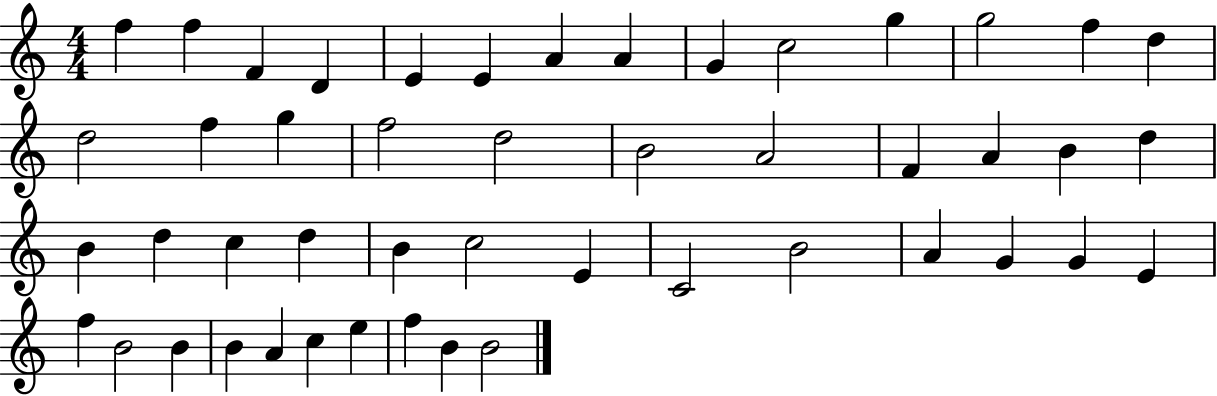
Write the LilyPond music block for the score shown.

{
  \clef treble
  \numericTimeSignature
  \time 4/4
  \key c \major
  f''4 f''4 f'4 d'4 | e'4 e'4 a'4 a'4 | g'4 c''2 g''4 | g''2 f''4 d''4 | \break d''2 f''4 g''4 | f''2 d''2 | b'2 a'2 | f'4 a'4 b'4 d''4 | \break b'4 d''4 c''4 d''4 | b'4 c''2 e'4 | c'2 b'2 | a'4 g'4 g'4 e'4 | \break f''4 b'2 b'4 | b'4 a'4 c''4 e''4 | f''4 b'4 b'2 | \bar "|."
}